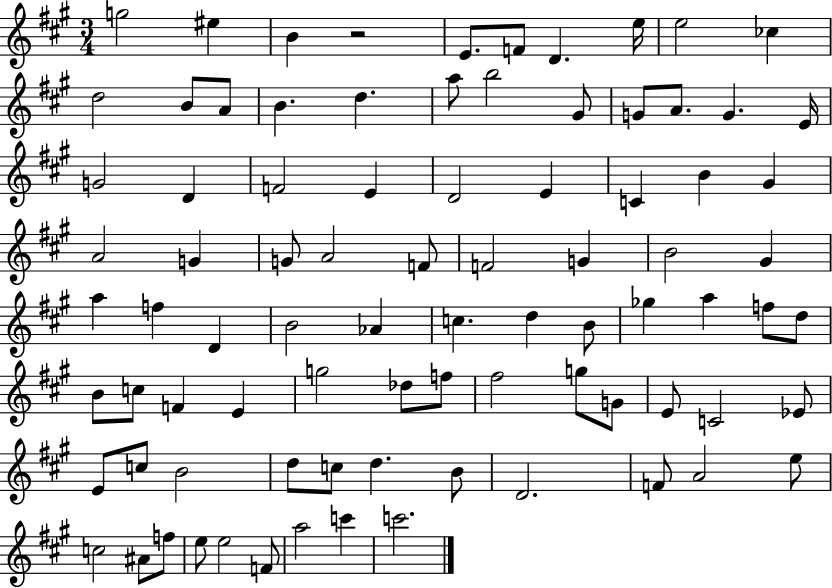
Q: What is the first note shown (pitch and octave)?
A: G5